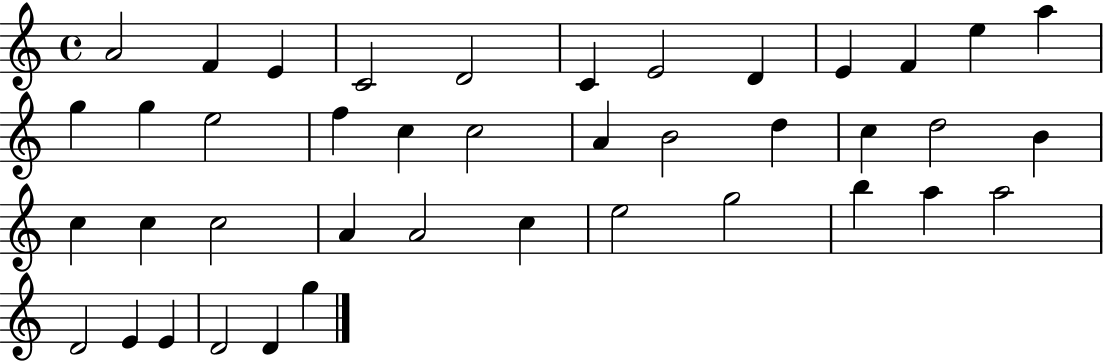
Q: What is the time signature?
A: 4/4